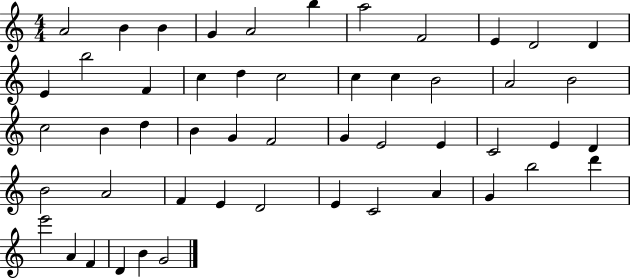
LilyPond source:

{
  \clef treble
  \numericTimeSignature
  \time 4/4
  \key c \major
  a'2 b'4 b'4 | g'4 a'2 b''4 | a''2 f'2 | e'4 d'2 d'4 | \break e'4 b''2 f'4 | c''4 d''4 c''2 | c''4 c''4 b'2 | a'2 b'2 | \break c''2 b'4 d''4 | b'4 g'4 f'2 | g'4 e'2 e'4 | c'2 e'4 d'4 | \break b'2 a'2 | f'4 e'4 d'2 | e'4 c'2 a'4 | g'4 b''2 d'''4 | \break e'''2 a'4 f'4 | d'4 b'4 g'2 | \bar "|."
}